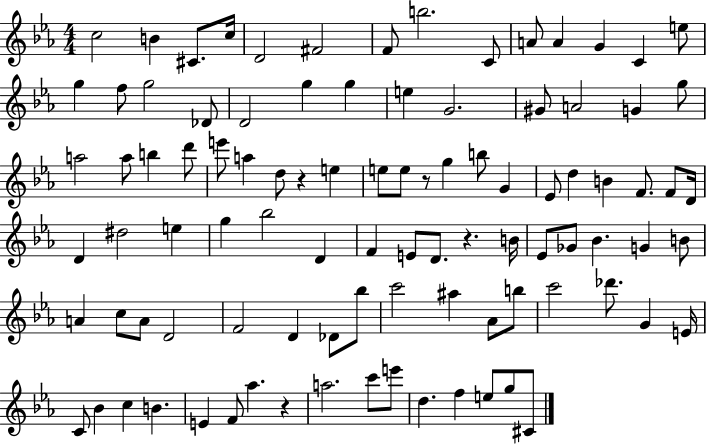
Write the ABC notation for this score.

X:1
T:
M:4/4
L:1/8
K:Eb
c4 =B2 ^C3/2 =c/2 | D4 ^F4 | F =b6 C | =A =A2 G2 C2 =e |
g2 f g4 _D | D4 g2 g2 | =e2 G6 | ^G =A4 =G2 =g |
=a4 =a =b2 d' | =e' =a2 d z2 =e2 | =e =e z g2 =b G2 | E d2 =B2 F3/2 F D/2 |
D2 ^d4 =e2 | g2 b4 D2 | F2 =E D3/2 z3 =B/2 | E _G B3 =G2 =B |
=A2 c =A D4 | F4 D2 _D b | c'4 ^a2 _A =b | c'4 _d'3/2 G2 =E/2 |
C B2 c2 =B3 | =E2 F a3 z2 | =a6 c' =e' | d3 f2 =e g ^C |]